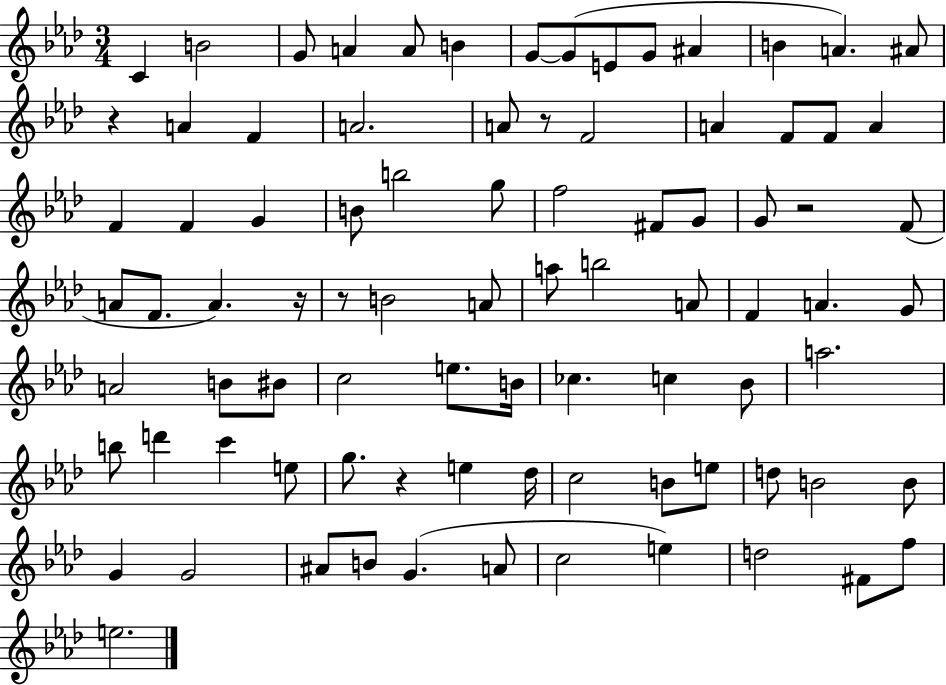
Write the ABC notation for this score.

X:1
T:
M:3/4
L:1/8
K:Ab
C2 =B4 | G =A2 =A =B2 | G- (G =E G ^A2 | =B2 =A3) ^A |
z2 =A2 F2 | =A6 | =A z F4 | =A2 F F =A2 |
F2 F2 G2 | =B =b4 g | f4 ^F G | G z4 (F |
=A F3/2 =A3) z/2 | z =B4 =A | =a =b4 =A | F2 =A3 G |
=A4 =B ^B | c4 =e3/2 =B/2 | _c3 =c2 B | =a6 |
=b =d'2 c'2 =e | g3/2 z2 =e2 d/2 | c4 =B =e | =d =B4 =B |
G2 G4 | ^A =B (G3 =A | c4 =e2) | =d4 ^F =f |
=e6 |]